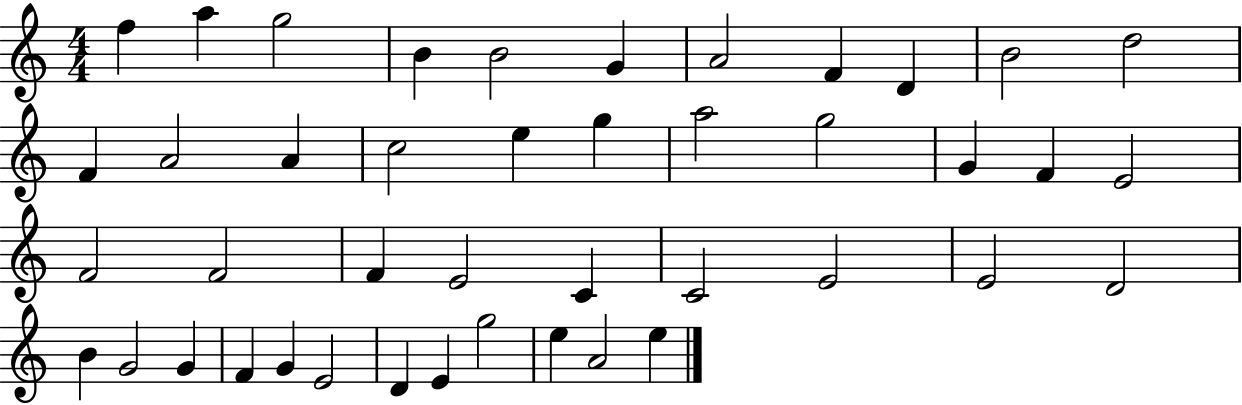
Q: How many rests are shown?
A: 0